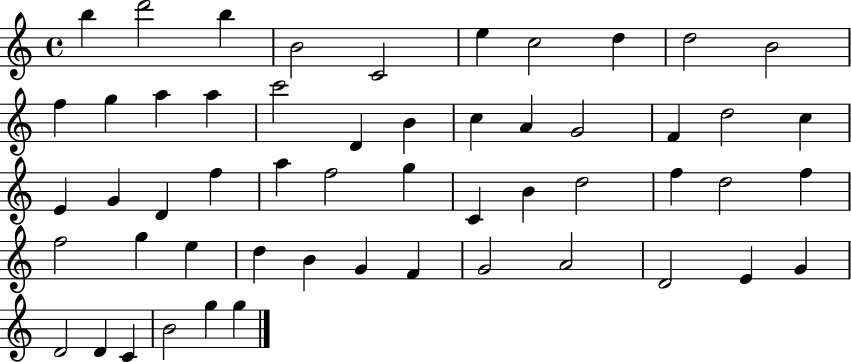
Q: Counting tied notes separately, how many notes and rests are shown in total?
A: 54